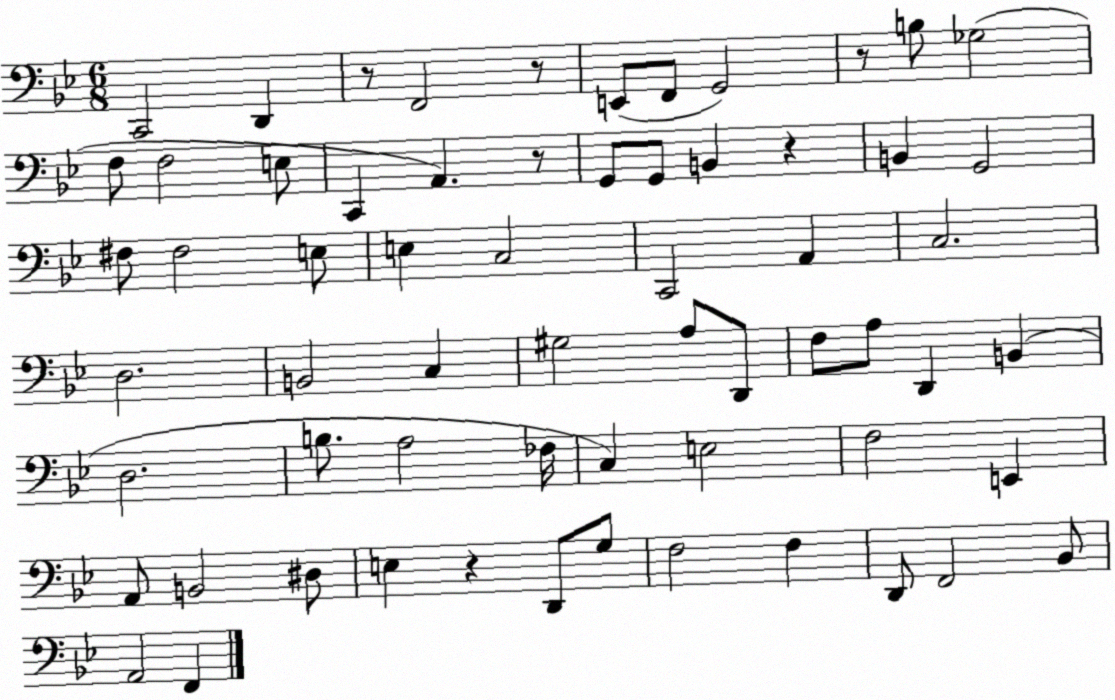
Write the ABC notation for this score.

X:1
T:
M:6/8
L:1/8
K:Bb clef=bass
C,,4 D,,2 | z F,,4 z | (=E,, F,, G,,4) | z =B, (_G,4 |
F, F,4 =E, | C,,2 A,,3) z | G,, G,, =B,,2 z2 | =B,,2 G,,4 |
^F, ^F,4 =E, | =E,2 C,4 | C,,4 A,,2 | C,6 |
D,6 | =B,,4 C,2 | ^G,4 A, D,, | F, A, D,,2 (=B,,2 |
D,6 | =B,3/2 A,4 _F,/2 | C,2) =E,4 | F,4 =E,,2 |
A,, =B,,4 ^D, | =E,2 z2 D,, G, | F,4 F,2 | D,, F,,4 B,, |
A,,4 F,,2 |]